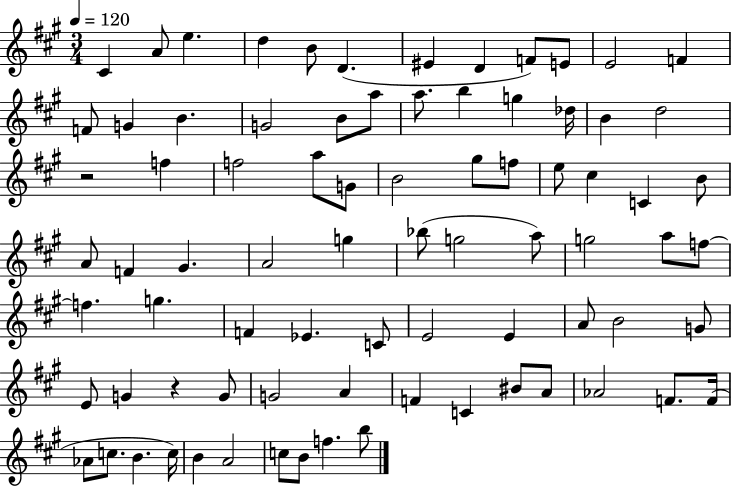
C#4/q A4/e E5/q. D5/q B4/e D4/q. E#4/q D4/q F4/e E4/e E4/h F4/q F4/e G4/q B4/q. G4/h B4/e A5/e A5/e. B5/q G5/q Db5/s B4/q D5/h R/h F5/q F5/h A5/e G4/e B4/h G#5/e F5/e E5/e C#5/q C4/q B4/e A4/e F4/q G#4/q. A4/h G5/q Bb5/e G5/h A5/e G5/h A5/e F5/e F5/q. G5/q. F4/q Eb4/q. C4/e E4/h E4/q A4/e B4/h G4/e E4/e G4/q R/q G4/e G4/h A4/q F4/q C4/q B#4/e A4/e Ab4/h F4/e. F4/s Ab4/e C5/e. B4/q. C5/s B4/q A4/h C5/e B4/e F5/q. B5/e